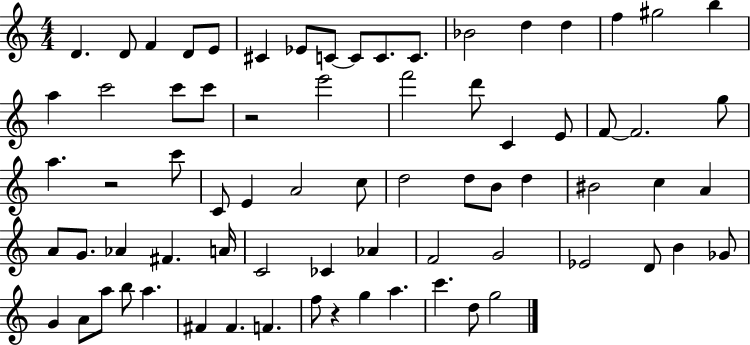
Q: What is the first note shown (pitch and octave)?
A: D4